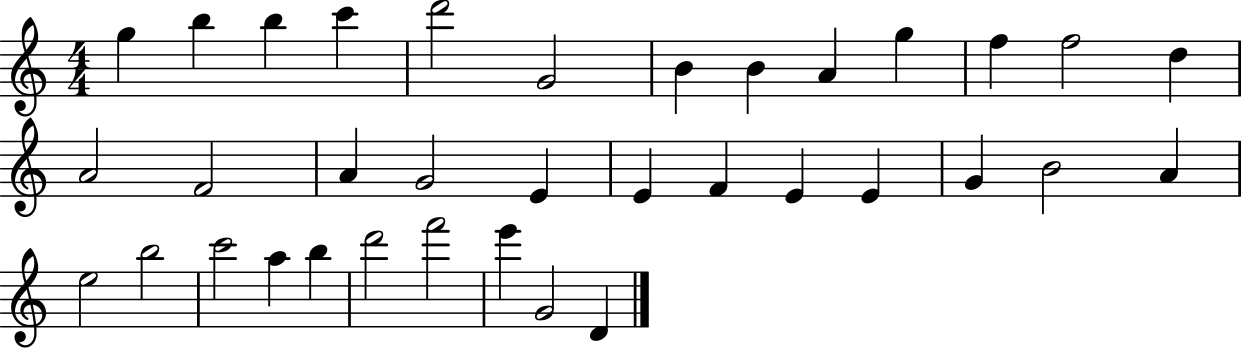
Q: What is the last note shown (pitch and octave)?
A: D4